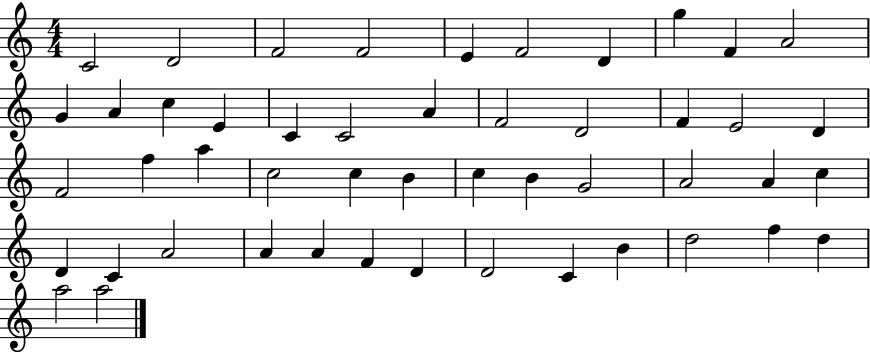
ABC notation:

X:1
T:
M:4/4
L:1/8
K:C
C4 D4 | F4 F4 | E2 F4 D2 | g2 F2 A4 |
G2 A2 c2 E2 | C2 C4 A2 | F4 D4 | F2 E4 D2 |
F4 f2 a2 | c4 c2 B2 | c2 B2 G4 | A4 A2 c2 |
D2 C2 A4 | A2 A2 F2 D2 | D4 C2 B2 | d4 f2 d2 |
a4 a4 |]